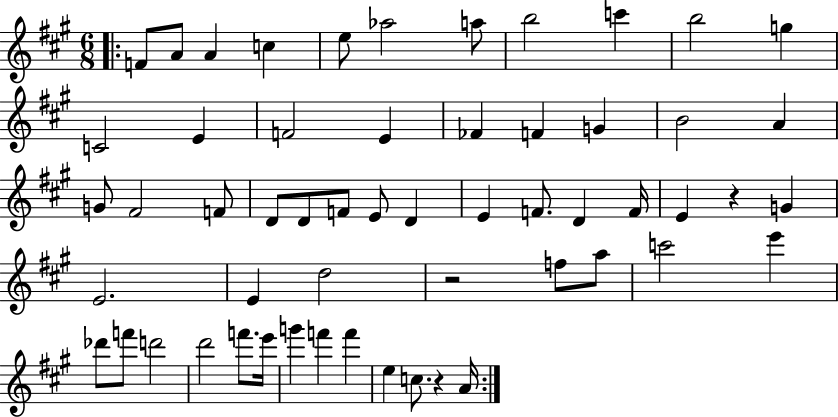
X:1
T:
M:6/8
L:1/8
K:A
|: =F A A2 =c2 | e _a4 =a | b4 =c'2 | b4 =g2 |
=C4 E2 | =F4 E2 | _F2 =F2 =G2 | B4 A2 |
=G F4 =F | D D =F E D2 | E2 =F3/2 D2 =F/2 | E2 z2 =G2 |
E6 | E2 d4 | z4 =f a | =c'4 e'2 |
_d' =f' =d'4 | d'4 =f'3/2 e'/2 | =g'2 =f'2 =f'2 | e2 =c3/2 z2 A/2 :|